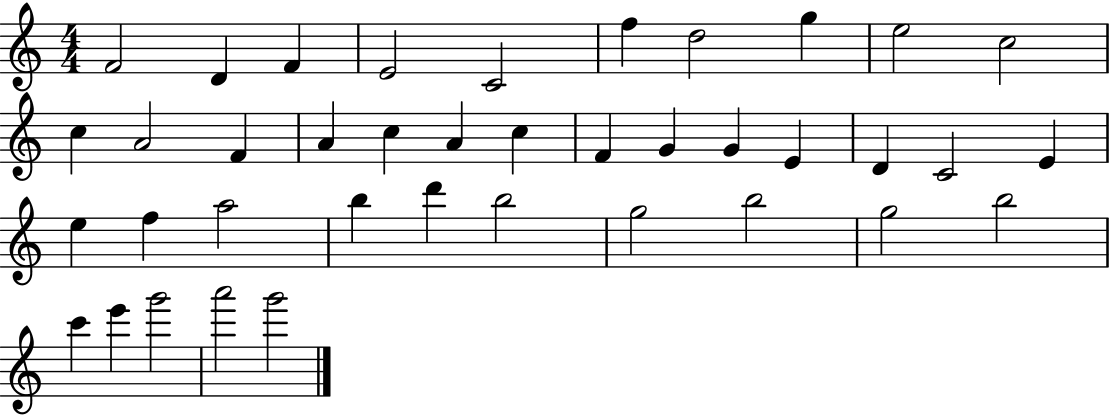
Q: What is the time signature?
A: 4/4